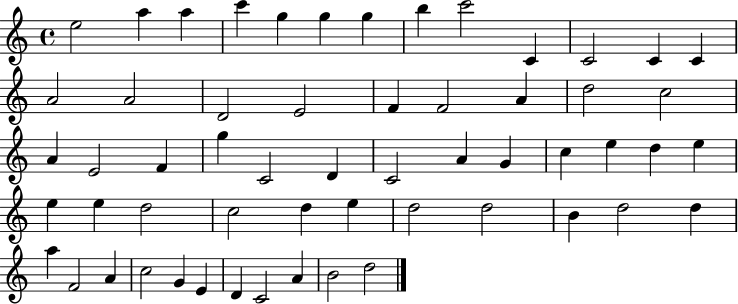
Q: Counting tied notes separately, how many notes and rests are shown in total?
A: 57